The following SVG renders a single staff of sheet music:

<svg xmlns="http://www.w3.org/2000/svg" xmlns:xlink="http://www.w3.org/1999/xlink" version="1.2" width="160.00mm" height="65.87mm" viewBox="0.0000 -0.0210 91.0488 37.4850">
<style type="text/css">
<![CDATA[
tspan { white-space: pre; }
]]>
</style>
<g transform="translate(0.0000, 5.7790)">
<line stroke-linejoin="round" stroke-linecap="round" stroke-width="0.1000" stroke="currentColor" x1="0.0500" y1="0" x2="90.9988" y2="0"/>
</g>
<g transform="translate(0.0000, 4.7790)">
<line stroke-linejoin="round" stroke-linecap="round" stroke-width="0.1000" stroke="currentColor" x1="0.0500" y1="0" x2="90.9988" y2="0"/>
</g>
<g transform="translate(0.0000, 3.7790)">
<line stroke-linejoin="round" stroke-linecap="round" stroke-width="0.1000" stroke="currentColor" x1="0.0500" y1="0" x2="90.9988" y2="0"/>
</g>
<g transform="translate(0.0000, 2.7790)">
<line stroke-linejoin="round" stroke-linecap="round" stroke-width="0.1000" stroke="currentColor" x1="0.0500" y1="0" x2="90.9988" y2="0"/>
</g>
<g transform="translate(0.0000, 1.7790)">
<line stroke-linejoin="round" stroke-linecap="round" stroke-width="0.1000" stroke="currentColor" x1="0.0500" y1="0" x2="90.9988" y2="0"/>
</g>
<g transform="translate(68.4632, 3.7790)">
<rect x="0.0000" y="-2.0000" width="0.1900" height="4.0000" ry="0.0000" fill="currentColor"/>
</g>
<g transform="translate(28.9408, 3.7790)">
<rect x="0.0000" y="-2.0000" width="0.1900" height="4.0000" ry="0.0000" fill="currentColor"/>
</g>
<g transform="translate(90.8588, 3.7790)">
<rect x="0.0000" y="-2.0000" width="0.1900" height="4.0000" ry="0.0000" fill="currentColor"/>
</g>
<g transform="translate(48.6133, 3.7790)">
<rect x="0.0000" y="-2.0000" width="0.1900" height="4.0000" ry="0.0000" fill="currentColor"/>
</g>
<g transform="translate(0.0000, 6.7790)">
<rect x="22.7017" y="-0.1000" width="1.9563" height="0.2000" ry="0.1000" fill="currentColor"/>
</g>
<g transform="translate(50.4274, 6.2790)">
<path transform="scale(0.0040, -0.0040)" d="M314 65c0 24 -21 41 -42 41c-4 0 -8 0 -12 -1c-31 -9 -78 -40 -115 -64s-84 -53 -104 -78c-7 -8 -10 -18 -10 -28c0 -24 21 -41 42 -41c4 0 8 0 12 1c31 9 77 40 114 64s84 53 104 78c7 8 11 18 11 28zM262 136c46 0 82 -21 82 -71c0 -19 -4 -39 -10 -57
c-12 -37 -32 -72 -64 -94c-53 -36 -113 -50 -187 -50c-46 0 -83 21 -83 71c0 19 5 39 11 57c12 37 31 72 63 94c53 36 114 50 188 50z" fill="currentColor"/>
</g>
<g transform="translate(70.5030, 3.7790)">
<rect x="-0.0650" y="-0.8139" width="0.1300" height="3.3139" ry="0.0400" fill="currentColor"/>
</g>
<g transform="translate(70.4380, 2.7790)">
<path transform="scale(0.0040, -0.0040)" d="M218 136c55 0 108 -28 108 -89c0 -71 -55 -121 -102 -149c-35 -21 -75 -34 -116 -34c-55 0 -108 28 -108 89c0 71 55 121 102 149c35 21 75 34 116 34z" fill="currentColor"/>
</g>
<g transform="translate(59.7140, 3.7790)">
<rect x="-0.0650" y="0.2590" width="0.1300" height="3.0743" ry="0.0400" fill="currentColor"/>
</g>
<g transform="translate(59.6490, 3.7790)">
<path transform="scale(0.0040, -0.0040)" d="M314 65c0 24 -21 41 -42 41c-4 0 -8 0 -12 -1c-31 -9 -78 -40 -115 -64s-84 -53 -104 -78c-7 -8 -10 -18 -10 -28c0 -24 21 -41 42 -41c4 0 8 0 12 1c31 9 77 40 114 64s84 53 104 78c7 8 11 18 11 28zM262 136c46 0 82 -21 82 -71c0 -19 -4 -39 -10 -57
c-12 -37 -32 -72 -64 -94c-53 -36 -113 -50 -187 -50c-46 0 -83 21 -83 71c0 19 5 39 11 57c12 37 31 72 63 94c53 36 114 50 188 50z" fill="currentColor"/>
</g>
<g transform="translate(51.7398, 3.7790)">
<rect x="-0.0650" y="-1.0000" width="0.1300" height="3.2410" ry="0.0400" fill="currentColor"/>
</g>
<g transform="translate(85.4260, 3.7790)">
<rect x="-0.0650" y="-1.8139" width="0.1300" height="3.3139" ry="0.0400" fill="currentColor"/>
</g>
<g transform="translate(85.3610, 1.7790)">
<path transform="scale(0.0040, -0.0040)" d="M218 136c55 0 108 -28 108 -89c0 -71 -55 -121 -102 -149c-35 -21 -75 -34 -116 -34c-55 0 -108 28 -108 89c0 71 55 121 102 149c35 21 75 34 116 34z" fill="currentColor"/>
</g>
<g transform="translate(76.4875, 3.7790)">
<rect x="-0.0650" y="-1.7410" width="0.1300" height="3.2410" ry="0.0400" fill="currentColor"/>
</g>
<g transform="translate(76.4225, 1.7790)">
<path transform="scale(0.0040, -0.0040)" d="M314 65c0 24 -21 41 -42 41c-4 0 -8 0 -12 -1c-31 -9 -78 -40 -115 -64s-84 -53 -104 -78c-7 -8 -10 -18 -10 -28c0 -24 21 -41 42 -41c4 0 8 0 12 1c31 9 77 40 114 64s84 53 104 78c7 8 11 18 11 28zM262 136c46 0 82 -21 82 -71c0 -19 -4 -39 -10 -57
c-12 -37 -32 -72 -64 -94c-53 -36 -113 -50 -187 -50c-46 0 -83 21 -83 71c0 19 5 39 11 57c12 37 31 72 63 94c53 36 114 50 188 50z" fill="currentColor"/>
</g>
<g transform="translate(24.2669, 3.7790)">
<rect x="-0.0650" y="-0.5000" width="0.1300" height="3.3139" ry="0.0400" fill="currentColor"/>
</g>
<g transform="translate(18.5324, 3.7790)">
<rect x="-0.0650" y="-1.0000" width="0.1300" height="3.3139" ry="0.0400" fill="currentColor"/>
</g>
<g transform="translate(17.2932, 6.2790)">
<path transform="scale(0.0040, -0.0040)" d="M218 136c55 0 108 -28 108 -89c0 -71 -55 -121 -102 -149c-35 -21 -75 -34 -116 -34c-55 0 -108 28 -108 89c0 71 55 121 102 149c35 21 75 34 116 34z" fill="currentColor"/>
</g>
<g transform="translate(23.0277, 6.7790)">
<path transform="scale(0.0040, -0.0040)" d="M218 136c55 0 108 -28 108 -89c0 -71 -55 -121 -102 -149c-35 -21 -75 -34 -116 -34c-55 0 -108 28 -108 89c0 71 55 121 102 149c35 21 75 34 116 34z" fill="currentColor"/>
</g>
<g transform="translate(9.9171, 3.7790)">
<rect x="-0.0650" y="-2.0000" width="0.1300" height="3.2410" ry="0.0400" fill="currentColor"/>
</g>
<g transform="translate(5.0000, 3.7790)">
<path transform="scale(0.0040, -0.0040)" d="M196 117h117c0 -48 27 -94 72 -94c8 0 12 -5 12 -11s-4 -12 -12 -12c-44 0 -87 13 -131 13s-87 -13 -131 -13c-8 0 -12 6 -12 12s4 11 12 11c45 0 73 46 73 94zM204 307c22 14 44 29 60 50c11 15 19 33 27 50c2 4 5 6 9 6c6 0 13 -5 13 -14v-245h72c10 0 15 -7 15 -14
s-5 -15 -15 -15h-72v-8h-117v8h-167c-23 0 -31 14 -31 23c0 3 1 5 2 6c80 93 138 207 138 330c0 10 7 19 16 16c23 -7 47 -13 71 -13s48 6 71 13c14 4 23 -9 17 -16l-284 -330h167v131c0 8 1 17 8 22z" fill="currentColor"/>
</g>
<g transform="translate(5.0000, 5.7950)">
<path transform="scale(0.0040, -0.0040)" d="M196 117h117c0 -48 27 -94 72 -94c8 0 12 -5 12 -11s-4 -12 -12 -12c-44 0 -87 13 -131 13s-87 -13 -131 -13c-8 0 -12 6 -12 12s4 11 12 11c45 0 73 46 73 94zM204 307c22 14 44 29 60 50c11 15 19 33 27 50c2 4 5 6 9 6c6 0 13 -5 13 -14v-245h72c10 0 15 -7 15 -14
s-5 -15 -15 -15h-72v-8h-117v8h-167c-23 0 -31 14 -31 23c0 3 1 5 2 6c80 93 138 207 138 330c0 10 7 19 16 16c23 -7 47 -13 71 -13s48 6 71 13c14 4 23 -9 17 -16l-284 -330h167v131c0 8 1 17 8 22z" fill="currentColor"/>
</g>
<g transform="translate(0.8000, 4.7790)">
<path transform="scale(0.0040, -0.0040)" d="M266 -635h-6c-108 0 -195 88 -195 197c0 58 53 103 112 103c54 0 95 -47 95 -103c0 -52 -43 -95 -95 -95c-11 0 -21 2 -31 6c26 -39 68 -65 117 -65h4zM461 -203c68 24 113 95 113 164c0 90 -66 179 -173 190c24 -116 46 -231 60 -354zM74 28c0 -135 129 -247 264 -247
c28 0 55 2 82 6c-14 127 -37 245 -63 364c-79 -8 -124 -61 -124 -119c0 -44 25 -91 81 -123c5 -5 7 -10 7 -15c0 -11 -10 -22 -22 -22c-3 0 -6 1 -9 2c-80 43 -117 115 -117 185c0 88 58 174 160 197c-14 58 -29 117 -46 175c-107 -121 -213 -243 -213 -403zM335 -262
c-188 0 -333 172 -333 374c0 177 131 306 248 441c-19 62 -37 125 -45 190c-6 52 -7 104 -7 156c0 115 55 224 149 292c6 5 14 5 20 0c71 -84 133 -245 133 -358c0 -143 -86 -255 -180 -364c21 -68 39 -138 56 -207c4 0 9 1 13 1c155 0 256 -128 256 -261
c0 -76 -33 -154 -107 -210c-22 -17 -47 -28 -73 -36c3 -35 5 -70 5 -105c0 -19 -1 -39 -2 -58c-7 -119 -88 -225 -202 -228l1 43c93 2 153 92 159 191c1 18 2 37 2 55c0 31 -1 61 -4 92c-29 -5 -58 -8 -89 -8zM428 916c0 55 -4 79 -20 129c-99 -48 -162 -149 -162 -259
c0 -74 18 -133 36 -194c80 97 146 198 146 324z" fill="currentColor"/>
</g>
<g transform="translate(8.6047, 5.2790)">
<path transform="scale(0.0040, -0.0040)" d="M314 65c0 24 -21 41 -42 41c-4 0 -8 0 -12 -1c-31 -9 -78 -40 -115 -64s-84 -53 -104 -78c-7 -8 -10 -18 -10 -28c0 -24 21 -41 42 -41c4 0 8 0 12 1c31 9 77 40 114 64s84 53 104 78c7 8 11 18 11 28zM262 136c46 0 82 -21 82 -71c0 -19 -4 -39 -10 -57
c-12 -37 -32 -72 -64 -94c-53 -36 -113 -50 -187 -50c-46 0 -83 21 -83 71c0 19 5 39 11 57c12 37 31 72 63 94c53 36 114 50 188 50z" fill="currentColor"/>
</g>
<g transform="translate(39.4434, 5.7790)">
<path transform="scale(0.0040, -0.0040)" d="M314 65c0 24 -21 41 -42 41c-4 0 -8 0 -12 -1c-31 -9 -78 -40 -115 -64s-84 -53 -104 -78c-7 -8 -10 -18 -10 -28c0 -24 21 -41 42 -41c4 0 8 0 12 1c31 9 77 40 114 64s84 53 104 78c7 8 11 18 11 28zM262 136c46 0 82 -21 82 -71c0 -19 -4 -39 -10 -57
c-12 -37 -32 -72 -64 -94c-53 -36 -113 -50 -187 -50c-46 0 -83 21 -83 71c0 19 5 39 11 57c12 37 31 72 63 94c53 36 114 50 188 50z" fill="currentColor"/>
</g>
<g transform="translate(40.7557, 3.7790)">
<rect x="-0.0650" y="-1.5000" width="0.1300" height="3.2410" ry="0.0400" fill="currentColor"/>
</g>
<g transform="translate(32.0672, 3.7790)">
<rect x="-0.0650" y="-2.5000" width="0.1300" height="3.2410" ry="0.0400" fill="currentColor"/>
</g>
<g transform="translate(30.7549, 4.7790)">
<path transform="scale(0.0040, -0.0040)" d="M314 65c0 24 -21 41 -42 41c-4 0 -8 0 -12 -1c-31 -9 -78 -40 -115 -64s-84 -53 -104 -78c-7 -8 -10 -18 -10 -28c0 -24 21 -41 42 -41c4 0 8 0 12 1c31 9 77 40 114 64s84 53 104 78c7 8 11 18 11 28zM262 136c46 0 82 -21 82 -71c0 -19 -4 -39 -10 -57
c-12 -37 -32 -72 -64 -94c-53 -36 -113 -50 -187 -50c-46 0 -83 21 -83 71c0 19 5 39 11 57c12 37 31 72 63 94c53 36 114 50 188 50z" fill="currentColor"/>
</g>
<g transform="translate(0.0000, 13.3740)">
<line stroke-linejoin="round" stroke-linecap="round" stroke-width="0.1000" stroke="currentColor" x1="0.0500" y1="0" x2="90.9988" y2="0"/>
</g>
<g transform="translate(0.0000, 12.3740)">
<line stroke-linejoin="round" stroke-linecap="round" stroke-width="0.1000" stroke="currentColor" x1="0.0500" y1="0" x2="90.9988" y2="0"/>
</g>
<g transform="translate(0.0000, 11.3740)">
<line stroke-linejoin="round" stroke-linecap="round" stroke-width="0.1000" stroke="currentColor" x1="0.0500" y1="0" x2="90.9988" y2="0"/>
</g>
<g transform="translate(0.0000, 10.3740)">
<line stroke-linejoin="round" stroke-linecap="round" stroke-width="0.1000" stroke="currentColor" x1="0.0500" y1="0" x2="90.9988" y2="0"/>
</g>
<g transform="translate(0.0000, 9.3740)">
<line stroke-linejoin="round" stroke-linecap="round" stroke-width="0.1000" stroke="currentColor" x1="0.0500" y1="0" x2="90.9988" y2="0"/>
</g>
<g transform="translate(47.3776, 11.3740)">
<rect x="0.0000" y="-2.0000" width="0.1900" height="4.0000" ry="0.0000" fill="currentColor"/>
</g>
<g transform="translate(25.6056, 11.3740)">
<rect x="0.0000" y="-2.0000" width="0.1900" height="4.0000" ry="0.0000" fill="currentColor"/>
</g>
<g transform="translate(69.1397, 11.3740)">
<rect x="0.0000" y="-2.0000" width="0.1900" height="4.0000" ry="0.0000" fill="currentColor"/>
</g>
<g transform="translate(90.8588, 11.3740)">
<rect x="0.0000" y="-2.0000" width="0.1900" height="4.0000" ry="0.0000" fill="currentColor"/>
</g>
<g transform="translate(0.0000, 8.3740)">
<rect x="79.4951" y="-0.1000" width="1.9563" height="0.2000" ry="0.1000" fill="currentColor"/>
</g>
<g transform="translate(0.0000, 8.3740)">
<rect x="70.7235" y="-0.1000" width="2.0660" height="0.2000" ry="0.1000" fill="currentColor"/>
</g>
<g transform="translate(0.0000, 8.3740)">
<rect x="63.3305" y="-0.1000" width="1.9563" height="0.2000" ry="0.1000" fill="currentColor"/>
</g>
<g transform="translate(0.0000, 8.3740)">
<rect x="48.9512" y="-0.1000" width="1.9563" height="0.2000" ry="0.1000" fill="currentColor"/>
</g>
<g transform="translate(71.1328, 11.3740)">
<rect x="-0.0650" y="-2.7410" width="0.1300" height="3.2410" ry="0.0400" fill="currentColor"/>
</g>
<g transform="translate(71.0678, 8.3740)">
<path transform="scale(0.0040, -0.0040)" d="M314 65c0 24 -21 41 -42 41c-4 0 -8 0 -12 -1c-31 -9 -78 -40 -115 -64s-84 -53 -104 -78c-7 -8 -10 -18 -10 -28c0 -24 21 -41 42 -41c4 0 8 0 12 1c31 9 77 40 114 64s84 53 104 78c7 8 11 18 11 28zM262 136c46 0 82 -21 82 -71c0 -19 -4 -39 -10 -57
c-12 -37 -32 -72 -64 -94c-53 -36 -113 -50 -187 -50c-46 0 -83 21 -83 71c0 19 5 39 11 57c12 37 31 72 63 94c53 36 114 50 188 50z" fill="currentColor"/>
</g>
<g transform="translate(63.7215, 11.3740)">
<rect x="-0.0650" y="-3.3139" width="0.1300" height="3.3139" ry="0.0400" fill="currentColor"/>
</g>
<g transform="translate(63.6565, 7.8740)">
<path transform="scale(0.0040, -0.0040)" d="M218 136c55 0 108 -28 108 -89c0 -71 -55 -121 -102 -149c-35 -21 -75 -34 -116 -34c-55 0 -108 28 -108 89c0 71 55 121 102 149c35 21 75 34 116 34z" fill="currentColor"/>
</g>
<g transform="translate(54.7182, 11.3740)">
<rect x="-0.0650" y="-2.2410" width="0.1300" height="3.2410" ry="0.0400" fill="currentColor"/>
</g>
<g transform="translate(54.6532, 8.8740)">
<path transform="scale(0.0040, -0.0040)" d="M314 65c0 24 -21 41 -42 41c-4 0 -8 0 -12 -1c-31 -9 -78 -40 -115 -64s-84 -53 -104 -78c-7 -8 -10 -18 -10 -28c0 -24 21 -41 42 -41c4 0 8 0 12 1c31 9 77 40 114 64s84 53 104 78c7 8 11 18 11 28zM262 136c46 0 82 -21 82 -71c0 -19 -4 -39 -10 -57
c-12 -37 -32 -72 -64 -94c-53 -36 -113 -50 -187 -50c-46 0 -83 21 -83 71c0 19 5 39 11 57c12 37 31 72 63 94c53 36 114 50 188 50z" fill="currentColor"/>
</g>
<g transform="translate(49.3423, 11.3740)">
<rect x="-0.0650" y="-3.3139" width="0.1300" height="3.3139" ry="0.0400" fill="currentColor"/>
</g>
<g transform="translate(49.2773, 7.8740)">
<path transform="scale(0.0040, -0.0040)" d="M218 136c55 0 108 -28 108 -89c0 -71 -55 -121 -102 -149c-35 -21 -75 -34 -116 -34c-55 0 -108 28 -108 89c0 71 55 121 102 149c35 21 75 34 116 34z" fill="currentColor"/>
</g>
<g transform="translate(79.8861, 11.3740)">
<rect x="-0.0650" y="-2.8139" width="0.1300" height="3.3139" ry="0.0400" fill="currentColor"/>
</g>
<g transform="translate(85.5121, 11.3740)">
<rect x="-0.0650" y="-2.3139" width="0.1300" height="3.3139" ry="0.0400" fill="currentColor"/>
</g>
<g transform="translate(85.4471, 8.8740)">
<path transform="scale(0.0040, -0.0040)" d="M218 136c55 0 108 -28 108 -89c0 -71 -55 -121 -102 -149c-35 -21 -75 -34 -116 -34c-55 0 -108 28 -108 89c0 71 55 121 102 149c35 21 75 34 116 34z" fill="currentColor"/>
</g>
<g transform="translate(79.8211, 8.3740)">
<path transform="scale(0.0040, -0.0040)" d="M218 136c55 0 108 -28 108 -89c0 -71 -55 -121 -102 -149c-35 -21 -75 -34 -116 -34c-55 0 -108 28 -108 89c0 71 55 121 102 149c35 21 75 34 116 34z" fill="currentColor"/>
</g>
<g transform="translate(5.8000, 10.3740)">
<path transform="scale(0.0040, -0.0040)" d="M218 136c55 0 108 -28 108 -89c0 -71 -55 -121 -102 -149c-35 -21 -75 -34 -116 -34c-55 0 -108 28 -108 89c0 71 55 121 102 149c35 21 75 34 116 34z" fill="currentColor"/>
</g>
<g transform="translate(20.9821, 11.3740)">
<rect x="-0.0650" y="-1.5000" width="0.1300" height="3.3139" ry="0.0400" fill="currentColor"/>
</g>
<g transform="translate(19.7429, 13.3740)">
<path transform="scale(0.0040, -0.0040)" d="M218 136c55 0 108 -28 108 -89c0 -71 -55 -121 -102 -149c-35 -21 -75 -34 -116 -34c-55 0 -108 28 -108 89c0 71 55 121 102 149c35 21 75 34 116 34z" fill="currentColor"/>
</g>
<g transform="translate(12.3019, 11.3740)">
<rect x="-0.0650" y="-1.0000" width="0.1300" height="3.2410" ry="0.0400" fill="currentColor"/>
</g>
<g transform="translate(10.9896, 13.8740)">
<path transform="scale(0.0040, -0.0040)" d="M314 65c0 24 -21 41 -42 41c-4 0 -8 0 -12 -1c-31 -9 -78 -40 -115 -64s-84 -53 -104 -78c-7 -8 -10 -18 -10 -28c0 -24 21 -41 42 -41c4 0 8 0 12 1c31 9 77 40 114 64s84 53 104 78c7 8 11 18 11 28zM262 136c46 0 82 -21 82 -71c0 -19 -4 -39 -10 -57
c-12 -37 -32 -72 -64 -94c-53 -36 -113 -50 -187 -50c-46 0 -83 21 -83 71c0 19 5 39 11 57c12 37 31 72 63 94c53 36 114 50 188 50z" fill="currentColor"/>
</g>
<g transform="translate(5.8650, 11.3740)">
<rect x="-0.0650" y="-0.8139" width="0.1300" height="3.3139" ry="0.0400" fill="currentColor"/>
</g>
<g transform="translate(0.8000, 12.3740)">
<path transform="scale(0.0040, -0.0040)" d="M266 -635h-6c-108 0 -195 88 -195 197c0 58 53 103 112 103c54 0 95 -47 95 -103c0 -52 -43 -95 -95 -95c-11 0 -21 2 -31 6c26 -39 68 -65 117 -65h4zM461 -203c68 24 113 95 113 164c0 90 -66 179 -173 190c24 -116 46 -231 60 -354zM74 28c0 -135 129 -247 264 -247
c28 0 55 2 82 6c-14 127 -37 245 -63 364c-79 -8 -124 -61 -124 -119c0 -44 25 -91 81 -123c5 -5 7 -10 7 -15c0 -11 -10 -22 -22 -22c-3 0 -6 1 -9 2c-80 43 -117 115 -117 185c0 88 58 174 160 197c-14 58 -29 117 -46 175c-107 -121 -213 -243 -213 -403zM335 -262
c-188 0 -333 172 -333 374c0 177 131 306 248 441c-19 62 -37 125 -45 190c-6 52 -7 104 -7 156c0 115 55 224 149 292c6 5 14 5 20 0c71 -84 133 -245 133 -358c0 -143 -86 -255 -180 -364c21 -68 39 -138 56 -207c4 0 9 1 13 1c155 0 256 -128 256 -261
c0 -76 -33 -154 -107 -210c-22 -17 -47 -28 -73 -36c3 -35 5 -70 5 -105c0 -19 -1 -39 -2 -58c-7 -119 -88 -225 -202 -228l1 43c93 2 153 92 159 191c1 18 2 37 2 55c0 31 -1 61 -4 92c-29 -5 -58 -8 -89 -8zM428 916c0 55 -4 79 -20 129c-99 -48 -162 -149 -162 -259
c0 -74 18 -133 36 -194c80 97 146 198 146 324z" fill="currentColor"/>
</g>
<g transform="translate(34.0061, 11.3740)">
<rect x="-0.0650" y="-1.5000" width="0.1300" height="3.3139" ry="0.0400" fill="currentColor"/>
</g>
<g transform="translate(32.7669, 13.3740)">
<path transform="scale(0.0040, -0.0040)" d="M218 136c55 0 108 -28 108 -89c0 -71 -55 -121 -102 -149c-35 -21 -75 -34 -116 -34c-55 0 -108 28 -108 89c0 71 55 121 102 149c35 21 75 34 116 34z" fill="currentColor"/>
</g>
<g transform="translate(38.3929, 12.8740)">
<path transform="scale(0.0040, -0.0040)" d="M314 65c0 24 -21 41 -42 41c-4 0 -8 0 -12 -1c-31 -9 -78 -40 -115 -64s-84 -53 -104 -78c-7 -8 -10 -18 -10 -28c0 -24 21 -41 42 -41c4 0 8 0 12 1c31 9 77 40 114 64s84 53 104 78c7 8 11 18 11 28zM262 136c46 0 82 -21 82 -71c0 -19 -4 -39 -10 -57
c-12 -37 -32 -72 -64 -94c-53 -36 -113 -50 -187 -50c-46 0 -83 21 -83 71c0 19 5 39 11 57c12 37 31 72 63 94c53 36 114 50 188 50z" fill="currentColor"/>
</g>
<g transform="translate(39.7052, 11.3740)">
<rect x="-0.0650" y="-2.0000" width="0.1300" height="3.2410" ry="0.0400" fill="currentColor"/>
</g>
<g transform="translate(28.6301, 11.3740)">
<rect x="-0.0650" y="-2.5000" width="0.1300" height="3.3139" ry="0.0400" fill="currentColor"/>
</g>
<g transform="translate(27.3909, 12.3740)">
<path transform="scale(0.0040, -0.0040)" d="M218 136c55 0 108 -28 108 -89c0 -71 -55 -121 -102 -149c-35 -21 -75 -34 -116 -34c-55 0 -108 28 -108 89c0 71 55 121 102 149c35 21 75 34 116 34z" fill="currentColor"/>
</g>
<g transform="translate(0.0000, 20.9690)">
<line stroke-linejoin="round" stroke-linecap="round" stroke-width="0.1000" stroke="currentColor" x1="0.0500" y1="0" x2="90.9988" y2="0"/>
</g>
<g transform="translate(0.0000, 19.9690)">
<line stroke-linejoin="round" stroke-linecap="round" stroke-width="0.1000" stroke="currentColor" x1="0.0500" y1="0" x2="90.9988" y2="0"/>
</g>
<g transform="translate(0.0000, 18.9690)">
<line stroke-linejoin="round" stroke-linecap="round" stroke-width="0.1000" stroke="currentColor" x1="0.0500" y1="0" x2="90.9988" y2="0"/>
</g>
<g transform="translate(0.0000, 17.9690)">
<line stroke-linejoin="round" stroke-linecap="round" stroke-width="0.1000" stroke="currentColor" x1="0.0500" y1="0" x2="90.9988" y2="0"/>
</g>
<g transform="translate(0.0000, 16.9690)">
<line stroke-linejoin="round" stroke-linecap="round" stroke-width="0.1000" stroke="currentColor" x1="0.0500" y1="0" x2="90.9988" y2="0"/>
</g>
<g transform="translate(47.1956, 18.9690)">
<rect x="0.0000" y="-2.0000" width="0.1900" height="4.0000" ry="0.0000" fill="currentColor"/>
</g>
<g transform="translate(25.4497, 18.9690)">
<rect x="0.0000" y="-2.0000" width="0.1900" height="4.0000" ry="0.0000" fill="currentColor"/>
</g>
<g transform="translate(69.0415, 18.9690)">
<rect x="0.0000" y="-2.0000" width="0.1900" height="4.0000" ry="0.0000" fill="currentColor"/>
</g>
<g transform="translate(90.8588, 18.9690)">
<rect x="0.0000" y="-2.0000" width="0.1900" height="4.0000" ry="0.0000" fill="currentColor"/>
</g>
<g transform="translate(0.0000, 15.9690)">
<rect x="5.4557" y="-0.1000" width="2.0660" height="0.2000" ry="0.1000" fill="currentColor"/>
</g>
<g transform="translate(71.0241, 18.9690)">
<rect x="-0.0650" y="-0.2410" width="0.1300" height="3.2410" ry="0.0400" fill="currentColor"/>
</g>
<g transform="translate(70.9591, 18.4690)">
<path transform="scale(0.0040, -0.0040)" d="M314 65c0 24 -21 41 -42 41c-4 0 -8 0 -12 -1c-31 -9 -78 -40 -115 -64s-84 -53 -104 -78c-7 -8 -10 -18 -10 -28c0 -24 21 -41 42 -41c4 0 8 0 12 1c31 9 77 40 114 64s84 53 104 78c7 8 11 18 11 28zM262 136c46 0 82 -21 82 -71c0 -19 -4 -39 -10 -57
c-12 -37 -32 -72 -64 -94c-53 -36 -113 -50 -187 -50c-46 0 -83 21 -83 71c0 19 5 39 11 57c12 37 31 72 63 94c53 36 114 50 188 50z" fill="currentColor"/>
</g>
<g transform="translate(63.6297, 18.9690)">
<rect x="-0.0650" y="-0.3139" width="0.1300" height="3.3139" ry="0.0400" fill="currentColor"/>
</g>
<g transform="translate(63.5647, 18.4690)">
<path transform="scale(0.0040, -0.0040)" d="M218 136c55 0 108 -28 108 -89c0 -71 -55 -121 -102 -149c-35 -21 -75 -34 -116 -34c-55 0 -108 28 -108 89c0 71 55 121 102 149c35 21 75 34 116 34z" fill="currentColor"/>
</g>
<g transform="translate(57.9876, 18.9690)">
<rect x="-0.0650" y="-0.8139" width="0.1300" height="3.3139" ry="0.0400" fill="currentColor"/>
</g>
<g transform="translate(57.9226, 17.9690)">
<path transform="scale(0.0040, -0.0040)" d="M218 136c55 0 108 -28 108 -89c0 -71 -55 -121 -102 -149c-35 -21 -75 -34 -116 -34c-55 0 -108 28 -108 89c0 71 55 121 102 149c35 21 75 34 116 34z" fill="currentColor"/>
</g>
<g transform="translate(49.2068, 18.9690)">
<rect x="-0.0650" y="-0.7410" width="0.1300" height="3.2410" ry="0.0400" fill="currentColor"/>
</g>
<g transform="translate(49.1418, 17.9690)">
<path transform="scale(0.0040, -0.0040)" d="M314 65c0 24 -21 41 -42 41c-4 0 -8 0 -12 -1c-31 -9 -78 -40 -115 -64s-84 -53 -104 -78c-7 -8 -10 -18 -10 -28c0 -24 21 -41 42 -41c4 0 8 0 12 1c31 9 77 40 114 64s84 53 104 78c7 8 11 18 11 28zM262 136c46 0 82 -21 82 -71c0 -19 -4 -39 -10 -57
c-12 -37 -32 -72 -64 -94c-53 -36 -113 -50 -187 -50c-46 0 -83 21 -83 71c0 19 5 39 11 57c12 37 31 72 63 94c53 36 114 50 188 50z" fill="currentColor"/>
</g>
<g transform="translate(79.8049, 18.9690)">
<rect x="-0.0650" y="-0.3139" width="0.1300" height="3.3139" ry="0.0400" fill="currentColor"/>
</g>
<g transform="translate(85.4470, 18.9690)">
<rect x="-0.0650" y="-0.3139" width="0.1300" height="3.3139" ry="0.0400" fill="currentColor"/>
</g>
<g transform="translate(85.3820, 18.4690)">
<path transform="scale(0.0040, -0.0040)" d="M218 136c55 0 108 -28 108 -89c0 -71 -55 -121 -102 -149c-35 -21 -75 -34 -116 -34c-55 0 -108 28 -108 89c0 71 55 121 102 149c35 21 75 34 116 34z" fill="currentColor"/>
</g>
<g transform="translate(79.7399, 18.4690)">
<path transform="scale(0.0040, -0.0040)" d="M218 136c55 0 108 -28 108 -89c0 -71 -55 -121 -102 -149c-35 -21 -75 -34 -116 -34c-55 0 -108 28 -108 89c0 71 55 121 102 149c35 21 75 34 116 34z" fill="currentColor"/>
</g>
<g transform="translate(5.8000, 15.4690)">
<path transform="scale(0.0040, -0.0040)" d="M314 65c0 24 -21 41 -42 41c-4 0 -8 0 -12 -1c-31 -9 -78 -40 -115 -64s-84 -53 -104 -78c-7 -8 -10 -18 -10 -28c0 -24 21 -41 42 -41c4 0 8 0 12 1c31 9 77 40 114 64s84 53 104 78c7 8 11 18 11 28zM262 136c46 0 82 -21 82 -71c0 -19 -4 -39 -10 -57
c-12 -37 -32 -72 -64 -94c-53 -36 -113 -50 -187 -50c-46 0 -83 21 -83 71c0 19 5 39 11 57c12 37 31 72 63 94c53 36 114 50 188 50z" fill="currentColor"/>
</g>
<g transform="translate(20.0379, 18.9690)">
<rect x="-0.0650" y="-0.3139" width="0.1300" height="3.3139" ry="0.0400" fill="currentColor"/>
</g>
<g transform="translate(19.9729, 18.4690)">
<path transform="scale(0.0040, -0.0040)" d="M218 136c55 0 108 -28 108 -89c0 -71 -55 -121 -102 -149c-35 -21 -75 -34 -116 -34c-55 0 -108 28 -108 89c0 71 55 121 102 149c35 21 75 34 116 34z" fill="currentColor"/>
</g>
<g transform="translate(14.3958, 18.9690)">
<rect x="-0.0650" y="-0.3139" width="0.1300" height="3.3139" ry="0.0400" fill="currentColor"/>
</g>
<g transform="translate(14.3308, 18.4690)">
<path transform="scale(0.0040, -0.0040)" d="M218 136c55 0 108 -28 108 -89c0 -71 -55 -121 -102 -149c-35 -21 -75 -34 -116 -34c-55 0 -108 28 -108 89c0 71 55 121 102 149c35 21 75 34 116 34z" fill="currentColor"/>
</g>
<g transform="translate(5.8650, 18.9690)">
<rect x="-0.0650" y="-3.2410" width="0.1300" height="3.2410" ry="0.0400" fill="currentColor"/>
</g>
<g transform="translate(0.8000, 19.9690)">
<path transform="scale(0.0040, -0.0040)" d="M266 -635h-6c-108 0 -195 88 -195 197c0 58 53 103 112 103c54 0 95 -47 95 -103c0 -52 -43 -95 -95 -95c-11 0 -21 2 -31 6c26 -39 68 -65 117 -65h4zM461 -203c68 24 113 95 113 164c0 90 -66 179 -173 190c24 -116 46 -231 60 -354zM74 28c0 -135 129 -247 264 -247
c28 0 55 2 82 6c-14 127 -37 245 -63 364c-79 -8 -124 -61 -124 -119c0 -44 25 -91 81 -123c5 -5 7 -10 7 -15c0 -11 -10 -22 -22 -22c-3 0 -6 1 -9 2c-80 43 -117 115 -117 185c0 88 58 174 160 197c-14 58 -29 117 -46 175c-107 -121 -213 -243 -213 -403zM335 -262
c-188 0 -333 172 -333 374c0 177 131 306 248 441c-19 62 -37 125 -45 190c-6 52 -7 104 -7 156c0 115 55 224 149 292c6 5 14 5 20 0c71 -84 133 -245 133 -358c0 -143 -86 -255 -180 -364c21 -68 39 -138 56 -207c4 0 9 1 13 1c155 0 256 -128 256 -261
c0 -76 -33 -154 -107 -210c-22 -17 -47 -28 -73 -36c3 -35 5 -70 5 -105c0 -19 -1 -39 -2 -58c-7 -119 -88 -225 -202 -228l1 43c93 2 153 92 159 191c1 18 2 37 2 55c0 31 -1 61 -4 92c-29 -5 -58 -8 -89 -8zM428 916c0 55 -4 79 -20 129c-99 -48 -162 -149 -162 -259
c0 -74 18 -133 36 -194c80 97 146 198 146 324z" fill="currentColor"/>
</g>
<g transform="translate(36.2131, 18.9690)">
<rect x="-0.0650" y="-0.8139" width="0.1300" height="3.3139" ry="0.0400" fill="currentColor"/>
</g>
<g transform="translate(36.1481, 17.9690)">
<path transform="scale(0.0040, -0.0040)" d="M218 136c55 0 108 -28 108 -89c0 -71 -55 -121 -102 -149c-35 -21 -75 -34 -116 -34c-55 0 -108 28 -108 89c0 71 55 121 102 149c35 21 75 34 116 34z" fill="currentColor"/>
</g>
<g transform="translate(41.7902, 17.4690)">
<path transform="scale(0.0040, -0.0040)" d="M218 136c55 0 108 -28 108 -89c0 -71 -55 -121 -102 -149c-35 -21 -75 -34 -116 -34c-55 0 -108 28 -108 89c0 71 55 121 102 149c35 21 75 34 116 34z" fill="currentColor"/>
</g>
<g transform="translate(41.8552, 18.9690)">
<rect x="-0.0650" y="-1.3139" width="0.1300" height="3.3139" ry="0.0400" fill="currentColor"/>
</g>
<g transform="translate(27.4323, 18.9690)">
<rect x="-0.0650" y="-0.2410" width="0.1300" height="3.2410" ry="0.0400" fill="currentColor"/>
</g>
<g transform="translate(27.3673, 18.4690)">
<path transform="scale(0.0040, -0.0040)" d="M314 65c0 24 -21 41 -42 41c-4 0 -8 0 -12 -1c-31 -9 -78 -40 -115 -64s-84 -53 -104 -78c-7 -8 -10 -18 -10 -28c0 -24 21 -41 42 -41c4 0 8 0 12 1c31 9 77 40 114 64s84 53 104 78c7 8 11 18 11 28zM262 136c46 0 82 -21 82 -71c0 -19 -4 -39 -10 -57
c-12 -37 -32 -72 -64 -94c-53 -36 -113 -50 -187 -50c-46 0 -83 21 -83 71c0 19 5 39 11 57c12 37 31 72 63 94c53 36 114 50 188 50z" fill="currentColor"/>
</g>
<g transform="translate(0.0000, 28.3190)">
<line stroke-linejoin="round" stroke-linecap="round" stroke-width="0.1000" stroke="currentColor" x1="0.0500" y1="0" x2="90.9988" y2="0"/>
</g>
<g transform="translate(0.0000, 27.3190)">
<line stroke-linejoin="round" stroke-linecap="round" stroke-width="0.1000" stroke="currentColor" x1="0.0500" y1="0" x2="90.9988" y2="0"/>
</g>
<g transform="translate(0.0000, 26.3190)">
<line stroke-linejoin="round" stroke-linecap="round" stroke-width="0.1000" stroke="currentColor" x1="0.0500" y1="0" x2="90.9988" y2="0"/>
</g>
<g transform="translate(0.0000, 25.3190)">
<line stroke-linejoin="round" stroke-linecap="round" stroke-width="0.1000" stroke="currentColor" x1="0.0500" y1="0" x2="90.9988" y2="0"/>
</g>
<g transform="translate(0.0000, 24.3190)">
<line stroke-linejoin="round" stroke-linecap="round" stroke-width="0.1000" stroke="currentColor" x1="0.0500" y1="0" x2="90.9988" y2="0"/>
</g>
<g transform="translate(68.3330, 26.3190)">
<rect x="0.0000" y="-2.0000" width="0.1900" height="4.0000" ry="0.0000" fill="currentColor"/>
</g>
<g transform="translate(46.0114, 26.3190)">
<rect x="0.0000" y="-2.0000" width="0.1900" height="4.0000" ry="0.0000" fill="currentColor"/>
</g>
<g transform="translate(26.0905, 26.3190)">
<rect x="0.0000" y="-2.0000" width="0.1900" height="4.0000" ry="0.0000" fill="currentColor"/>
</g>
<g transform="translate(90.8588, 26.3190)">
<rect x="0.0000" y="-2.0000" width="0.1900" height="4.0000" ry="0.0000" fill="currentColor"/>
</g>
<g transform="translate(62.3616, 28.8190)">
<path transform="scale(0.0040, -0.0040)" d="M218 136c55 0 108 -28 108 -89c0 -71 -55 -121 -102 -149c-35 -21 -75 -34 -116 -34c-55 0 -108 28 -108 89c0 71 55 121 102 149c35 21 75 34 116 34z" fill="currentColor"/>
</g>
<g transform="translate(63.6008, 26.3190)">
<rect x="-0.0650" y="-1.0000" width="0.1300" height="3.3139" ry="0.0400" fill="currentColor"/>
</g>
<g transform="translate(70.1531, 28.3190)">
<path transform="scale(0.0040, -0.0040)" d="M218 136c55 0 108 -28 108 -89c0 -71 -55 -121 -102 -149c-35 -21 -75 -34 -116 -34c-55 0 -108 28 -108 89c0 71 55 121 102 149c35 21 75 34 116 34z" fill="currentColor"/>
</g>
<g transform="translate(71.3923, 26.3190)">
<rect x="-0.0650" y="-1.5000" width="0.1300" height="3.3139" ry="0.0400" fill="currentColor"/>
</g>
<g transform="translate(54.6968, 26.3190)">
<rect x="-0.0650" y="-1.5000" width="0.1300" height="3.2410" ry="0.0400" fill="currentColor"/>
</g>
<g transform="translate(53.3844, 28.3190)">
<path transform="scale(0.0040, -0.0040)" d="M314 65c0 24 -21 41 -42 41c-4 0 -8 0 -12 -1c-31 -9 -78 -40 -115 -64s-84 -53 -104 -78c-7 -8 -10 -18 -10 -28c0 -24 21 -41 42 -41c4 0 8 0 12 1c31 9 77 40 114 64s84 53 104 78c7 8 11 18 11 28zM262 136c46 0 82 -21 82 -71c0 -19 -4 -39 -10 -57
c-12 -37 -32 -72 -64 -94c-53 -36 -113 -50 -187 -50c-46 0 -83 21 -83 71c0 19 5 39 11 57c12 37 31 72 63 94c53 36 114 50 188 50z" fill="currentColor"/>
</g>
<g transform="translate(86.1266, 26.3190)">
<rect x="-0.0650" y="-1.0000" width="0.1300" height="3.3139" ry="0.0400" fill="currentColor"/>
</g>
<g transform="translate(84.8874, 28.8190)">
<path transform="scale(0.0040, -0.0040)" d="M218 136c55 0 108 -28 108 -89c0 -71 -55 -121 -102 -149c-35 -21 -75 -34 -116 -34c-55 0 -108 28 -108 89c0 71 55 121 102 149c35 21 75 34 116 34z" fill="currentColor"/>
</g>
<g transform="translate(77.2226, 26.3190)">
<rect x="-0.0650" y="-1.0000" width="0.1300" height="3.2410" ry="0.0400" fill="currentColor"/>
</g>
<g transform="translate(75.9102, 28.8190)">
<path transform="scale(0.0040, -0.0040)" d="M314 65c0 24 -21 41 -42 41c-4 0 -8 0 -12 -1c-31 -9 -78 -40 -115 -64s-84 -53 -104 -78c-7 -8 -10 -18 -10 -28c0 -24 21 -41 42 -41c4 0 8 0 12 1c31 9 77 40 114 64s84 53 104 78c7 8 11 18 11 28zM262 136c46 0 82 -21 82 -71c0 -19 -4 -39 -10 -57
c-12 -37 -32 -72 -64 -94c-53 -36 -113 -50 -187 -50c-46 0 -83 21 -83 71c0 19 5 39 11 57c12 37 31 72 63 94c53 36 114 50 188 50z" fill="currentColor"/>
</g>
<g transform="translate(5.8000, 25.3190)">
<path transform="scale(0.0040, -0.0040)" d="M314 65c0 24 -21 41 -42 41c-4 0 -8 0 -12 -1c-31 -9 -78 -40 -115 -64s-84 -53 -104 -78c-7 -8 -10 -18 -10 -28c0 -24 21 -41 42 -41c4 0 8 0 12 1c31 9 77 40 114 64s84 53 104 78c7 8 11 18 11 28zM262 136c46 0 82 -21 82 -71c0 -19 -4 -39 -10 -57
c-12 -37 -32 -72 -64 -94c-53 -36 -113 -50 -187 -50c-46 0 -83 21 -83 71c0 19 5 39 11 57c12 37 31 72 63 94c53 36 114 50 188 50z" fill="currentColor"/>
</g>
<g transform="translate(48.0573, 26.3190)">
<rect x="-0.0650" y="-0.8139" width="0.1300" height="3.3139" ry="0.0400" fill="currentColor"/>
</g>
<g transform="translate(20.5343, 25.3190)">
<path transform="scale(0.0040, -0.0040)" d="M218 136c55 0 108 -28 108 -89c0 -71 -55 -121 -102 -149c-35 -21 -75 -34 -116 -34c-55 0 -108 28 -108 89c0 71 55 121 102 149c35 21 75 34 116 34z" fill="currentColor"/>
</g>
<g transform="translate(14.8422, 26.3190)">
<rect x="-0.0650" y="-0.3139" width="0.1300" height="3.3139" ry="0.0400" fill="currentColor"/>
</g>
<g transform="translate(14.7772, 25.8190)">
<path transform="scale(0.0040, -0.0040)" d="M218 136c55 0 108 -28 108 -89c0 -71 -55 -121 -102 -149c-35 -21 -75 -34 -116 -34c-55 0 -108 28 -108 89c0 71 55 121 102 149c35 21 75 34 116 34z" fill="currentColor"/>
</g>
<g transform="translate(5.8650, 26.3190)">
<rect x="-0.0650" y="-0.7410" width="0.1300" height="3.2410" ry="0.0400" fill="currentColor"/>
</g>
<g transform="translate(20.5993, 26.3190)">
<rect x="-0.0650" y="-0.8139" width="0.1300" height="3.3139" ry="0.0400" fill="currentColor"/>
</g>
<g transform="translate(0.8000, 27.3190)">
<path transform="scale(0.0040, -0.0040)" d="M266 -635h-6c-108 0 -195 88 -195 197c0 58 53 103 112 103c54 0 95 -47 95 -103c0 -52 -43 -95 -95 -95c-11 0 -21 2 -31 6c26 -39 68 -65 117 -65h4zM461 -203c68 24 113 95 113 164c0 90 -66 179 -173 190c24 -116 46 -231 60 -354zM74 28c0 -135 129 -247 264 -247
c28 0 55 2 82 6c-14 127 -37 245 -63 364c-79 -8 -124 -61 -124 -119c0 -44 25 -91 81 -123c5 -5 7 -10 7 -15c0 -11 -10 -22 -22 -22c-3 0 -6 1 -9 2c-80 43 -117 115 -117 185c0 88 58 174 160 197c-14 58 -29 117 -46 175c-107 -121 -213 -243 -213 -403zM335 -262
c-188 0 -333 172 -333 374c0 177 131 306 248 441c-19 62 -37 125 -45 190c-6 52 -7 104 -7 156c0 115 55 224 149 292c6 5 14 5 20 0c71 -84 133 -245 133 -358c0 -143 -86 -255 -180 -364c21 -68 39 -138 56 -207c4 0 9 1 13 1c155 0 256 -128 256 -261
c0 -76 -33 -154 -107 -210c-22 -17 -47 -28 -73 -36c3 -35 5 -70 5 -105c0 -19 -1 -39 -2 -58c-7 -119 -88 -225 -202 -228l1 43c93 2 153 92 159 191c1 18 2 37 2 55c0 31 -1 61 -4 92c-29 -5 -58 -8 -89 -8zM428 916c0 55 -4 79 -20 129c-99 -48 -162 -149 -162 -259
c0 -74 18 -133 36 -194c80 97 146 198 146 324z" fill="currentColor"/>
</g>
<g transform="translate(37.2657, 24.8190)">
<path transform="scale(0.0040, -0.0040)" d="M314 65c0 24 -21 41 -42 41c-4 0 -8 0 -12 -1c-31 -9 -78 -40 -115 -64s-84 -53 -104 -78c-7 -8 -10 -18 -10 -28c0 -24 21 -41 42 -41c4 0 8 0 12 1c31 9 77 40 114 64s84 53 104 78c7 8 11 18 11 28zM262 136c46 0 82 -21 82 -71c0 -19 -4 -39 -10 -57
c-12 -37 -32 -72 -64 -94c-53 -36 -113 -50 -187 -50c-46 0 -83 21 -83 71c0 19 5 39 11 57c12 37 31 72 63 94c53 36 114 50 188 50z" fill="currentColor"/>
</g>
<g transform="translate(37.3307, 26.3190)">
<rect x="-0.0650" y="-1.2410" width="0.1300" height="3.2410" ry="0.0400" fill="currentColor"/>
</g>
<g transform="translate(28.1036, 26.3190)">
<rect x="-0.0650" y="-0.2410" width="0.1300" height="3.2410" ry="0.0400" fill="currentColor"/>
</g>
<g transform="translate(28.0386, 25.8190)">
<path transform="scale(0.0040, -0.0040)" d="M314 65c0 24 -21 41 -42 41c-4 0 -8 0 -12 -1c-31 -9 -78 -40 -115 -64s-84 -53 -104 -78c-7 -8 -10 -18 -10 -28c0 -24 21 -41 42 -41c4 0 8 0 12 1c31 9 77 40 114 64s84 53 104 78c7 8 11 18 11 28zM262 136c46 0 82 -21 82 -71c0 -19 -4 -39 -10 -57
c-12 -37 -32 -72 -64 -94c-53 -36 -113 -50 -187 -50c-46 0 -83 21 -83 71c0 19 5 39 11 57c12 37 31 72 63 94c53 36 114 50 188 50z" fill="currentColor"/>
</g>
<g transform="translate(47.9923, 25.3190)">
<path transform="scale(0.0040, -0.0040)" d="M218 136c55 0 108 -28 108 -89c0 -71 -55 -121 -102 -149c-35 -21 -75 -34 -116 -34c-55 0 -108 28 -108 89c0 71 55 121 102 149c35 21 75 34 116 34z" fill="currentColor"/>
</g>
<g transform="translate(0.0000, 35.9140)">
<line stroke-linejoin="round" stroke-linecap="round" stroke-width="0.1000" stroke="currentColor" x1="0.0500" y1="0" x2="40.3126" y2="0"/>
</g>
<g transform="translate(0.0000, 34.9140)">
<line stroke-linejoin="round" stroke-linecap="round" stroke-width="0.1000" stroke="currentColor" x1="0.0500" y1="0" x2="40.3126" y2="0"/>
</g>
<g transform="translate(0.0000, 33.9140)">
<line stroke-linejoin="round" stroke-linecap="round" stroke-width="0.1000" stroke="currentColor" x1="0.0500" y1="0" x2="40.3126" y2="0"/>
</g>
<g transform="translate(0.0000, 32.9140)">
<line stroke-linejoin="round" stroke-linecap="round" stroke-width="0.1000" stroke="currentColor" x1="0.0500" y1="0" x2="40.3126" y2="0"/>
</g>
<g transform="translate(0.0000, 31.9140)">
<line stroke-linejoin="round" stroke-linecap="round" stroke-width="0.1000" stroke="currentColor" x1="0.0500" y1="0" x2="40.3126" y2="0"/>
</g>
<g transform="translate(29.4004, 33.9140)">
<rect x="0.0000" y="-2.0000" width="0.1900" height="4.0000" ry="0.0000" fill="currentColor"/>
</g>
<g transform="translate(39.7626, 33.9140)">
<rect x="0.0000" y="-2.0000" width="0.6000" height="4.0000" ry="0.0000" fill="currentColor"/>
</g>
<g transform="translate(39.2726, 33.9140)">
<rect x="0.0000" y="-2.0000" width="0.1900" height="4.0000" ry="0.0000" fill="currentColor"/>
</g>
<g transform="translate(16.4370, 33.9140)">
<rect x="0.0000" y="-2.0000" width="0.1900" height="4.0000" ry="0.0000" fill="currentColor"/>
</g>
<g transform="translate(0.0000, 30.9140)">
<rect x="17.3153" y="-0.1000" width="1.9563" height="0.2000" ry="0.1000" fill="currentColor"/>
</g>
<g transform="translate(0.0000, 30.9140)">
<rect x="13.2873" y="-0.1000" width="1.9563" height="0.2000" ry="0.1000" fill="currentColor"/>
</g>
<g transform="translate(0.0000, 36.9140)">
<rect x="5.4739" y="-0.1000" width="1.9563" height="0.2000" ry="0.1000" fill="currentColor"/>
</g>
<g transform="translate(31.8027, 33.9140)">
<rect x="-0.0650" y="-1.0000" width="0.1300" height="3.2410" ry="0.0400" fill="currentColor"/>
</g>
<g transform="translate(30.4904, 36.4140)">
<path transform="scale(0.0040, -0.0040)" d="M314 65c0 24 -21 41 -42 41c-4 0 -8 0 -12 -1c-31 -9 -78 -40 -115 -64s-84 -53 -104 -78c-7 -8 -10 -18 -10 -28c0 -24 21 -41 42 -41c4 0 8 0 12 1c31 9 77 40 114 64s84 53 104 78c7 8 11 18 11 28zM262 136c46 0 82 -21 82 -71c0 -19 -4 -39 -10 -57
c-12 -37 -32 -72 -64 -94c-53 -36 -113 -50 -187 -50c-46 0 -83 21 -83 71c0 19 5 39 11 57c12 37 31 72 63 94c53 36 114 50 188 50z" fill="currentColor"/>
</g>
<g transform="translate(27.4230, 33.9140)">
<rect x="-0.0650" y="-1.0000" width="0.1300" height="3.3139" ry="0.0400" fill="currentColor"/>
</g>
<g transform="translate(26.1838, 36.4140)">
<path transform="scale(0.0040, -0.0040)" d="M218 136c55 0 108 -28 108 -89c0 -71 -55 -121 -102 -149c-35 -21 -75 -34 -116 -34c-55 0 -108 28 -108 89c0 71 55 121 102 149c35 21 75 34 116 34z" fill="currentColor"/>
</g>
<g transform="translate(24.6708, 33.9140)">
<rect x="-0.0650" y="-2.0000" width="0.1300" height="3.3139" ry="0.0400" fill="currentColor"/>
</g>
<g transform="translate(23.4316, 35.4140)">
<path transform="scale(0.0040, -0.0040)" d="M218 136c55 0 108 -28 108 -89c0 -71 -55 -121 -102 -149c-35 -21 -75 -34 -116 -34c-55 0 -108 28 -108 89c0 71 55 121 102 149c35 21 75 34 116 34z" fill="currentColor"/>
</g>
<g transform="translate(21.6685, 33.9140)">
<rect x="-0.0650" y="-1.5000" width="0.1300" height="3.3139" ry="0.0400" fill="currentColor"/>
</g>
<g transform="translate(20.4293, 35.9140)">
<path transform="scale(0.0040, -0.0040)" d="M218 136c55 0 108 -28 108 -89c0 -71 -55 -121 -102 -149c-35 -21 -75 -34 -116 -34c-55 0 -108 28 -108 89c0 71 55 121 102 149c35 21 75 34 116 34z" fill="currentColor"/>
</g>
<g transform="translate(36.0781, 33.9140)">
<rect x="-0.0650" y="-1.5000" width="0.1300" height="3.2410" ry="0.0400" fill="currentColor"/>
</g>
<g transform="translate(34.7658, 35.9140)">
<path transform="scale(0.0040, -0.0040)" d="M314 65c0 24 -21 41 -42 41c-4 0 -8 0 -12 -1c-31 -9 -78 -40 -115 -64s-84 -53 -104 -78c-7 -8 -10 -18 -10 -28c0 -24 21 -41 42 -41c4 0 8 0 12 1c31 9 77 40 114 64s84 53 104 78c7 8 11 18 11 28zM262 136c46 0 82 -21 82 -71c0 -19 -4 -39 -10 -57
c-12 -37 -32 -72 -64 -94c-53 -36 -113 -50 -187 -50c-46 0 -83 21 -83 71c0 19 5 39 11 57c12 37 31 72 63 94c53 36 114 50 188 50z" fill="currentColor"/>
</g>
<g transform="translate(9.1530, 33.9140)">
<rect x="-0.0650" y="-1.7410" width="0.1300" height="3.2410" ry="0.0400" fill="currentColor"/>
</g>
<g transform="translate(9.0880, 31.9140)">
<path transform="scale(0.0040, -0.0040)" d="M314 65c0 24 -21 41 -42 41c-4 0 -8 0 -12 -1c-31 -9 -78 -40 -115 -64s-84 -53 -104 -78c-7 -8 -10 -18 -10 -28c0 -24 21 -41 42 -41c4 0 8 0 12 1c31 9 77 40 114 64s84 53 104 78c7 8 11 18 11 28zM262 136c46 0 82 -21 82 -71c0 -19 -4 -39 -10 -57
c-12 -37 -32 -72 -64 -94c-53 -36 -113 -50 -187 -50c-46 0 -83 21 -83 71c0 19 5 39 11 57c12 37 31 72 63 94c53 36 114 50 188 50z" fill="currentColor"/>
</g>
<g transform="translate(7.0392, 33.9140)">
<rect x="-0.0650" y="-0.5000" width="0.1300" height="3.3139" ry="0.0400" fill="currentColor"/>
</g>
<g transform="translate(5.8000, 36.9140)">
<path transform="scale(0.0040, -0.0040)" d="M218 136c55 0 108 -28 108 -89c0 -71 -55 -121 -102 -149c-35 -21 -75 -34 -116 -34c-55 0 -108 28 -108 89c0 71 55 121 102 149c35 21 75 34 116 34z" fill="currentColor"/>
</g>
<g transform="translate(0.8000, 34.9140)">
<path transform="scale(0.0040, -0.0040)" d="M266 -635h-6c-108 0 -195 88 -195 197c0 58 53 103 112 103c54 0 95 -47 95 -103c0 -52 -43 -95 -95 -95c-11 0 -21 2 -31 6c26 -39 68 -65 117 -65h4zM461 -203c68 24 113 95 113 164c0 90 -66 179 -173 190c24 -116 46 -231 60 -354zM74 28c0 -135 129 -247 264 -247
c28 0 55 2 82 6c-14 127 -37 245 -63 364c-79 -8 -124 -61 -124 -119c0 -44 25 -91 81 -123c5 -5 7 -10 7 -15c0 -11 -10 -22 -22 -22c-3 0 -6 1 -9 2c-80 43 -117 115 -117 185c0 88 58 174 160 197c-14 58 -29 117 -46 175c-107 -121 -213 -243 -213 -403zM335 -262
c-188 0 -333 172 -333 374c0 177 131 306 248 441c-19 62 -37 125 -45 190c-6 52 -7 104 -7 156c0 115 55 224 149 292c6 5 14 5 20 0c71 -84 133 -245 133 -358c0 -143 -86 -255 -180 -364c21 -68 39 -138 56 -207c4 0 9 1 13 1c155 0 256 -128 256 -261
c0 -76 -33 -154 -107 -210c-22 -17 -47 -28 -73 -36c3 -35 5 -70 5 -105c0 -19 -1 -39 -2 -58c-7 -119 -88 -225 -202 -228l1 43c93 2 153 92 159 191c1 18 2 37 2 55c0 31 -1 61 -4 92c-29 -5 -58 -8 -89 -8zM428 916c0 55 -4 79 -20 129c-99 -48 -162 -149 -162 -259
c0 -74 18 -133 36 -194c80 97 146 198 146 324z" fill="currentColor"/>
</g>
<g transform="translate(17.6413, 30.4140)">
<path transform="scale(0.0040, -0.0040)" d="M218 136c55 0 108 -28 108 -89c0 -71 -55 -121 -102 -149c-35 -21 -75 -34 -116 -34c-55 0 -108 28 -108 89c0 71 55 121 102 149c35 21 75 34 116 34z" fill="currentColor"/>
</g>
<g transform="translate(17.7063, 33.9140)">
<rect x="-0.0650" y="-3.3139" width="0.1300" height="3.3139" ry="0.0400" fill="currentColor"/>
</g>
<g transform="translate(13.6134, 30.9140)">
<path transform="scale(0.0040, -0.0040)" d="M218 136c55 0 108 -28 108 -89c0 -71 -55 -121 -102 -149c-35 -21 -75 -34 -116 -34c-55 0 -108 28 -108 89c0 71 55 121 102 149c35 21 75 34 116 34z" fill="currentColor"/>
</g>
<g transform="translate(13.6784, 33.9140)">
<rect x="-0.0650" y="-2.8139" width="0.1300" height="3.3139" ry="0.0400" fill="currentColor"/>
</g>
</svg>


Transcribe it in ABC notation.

X:1
T:
M:4/4
L:1/8
K:C
F4 D2 C2 | G4 E4 | D4 B4 | d2 f4 f2 |
d2 D4 E2 | G2 E2 F4 | b2 g4 b2 | a4 a2 g2 |
b4 c2 c2 | c4 d2 e2 | d4 d2 c2 | c4 c2 c2 |
d4 c2 d2 | c4 e4 | d2 E4 D2 | E2 D4 D2 |
C2 f4 a2 | b2 E2 F2 D2 | D4 E4 |]